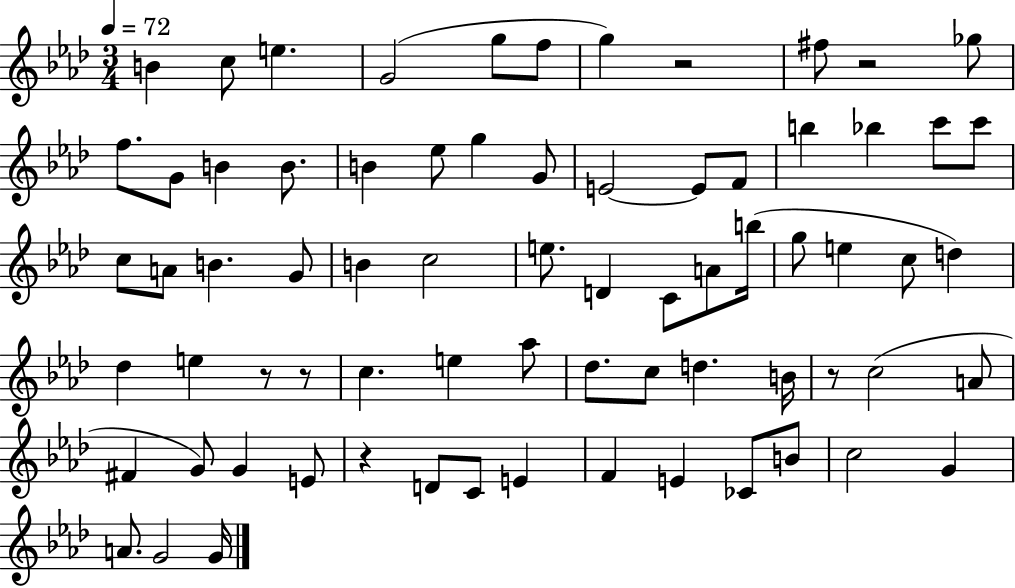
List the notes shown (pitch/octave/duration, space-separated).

B4/q C5/e E5/q. G4/h G5/e F5/e G5/q R/h F#5/e R/h Gb5/e F5/e. G4/e B4/q B4/e. B4/q Eb5/e G5/q G4/e E4/h E4/e F4/e B5/q Bb5/q C6/e C6/e C5/e A4/e B4/q. G4/e B4/q C5/h E5/e. D4/q C4/e A4/e B5/s G5/e E5/q C5/e D5/q Db5/q E5/q R/e R/e C5/q. E5/q Ab5/e Db5/e. C5/e D5/q. B4/s R/e C5/h A4/e F#4/q G4/e G4/q E4/e R/q D4/e C4/e E4/q F4/q E4/q Cb4/e B4/e C5/h G4/q A4/e. G4/h G4/s